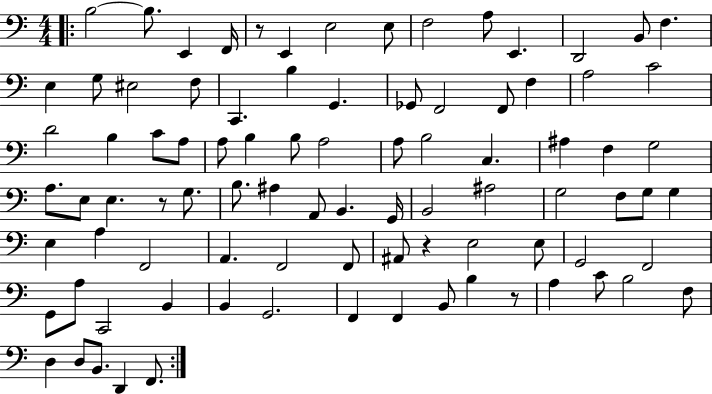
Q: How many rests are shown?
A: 4